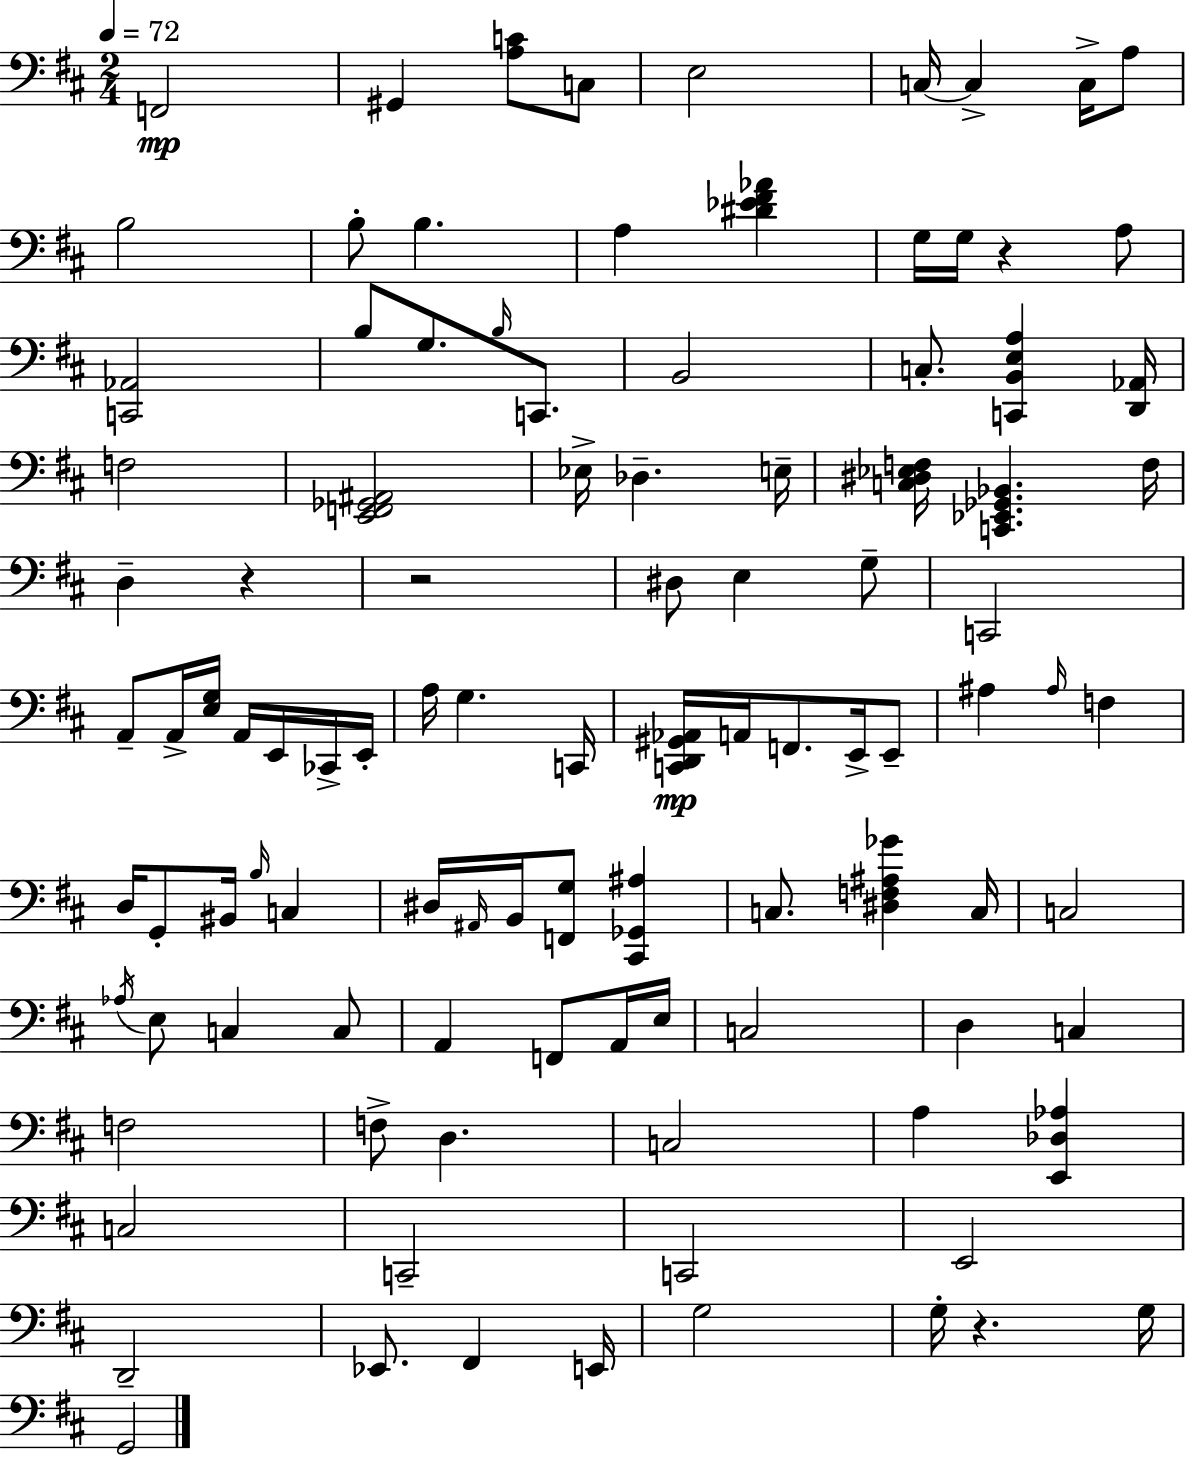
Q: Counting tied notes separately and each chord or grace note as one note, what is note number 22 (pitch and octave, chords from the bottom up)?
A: C2